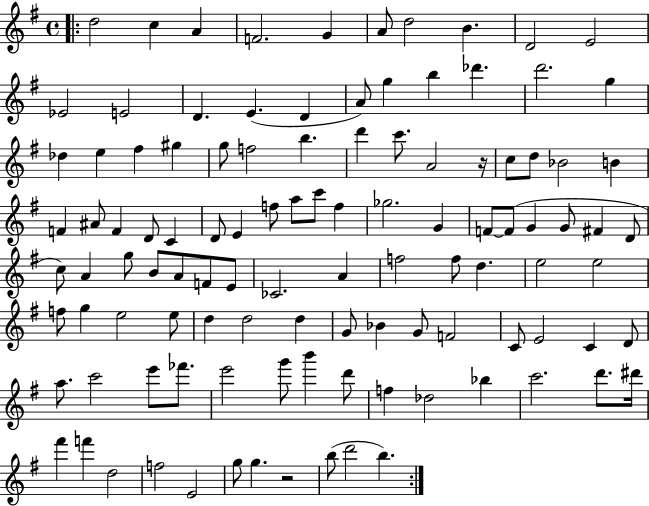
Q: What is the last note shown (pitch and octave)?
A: B5